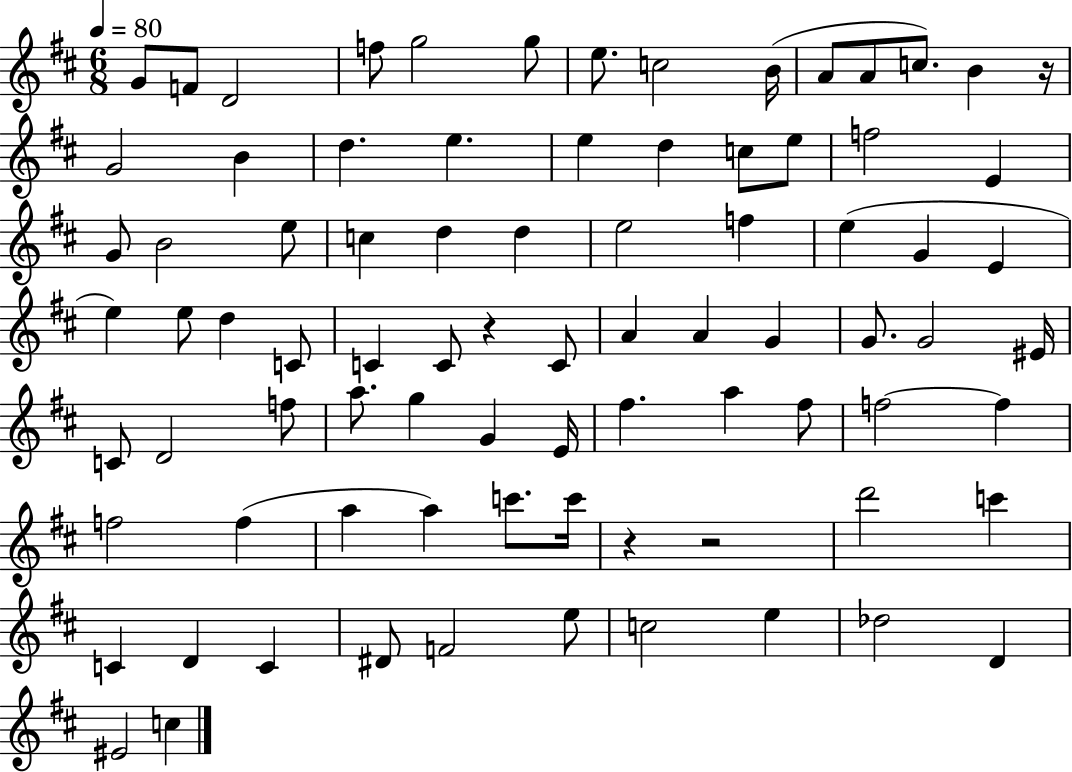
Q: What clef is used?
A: treble